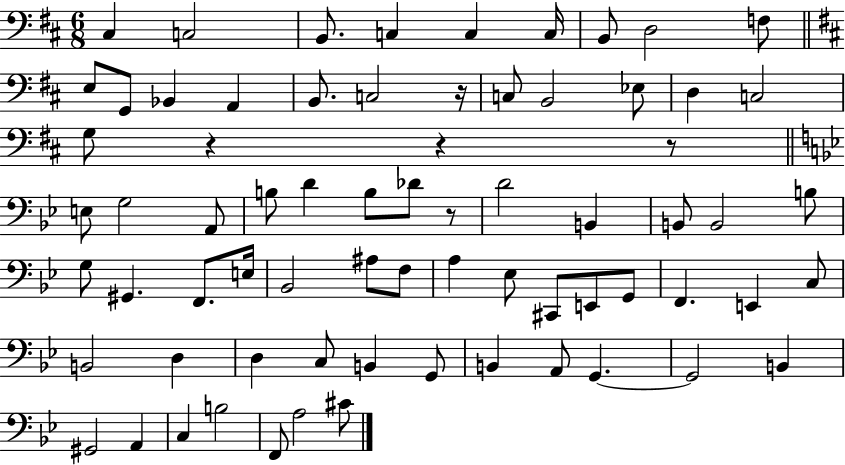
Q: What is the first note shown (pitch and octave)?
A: C#3